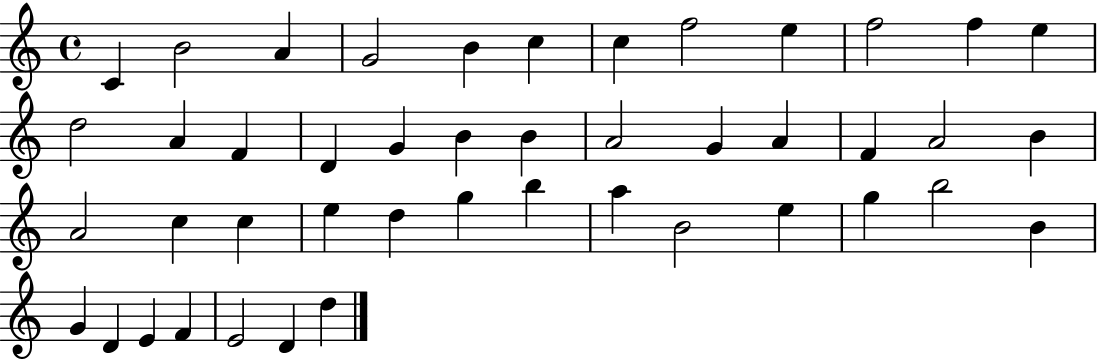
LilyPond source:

{
  \clef treble
  \time 4/4
  \defaultTimeSignature
  \key c \major
  c'4 b'2 a'4 | g'2 b'4 c''4 | c''4 f''2 e''4 | f''2 f''4 e''4 | \break d''2 a'4 f'4 | d'4 g'4 b'4 b'4 | a'2 g'4 a'4 | f'4 a'2 b'4 | \break a'2 c''4 c''4 | e''4 d''4 g''4 b''4 | a''4 b'2 e''4 | g''4 b''2 b'4 | \break g'4 d'4 e'4 f'4 | e'2 d'4 d''4 | \bar "|."
}